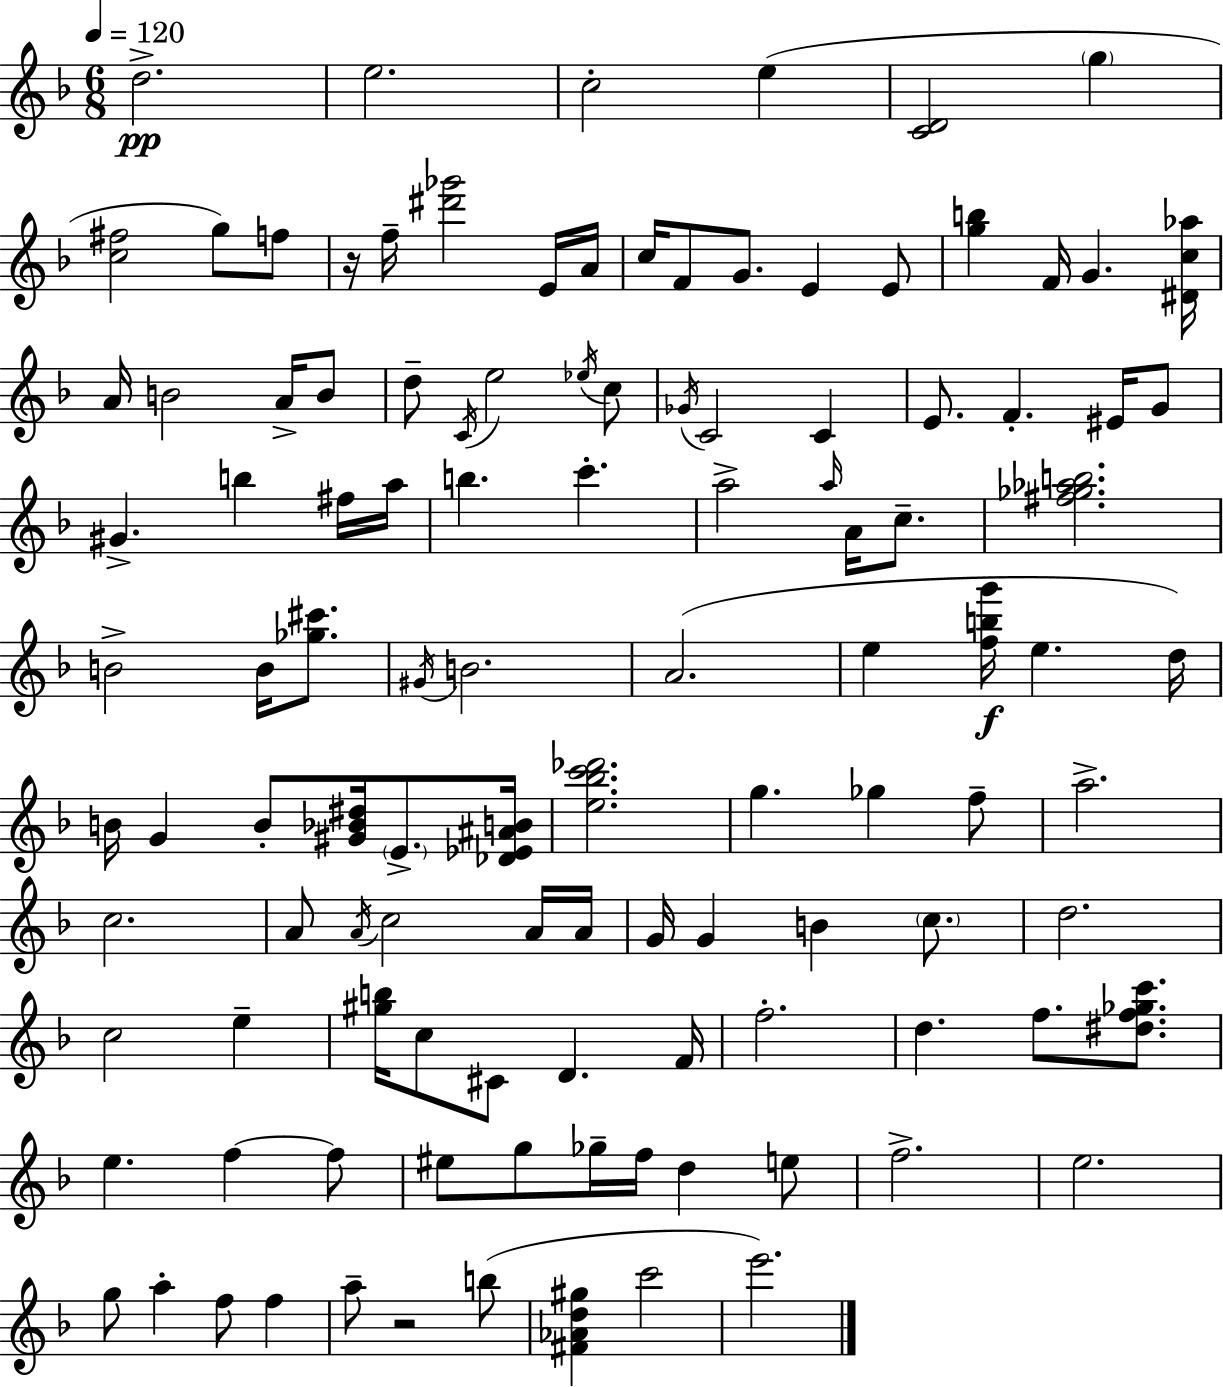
D5/h. E5/h. C5/h E5/q [C4,D4]/h G5/q [C5,F#5]/h G5/e F5/e R/s F5/s [D#6,Gb6]/h E4/s A4/s C5/s F4/e G4/e. E4/q E4/e [G5,B5]/q F4/s G4/q. [D#4,C5,Ab5]/s A4/s B4/h A4/s B4/e D5/e {C4/s} E5/h {Eb5/s} C5/e {Gb4/s} C4/h C4/q E4/e. F4/q. E#4/s G4/e G#4/q. B5/q F#5/s A5/s B5/q. C6/q. A5/h {A5/s} A4/s C5/e. [F#5,Gb5,Ab5,B5]/h. B4/h B4/s [Gb5,C#6]/e. {G#4/s} B4/h. A4/h. E5/q [F5,B5,G6]/s E5/q. D5/s B4/s G4/q B4/e [G#4,Bb4,D#5]/s E4/e. [Db4,Eb4,A#4,B4]/s [E5,Bb5,C6,Db6]/h. G5/q. Gb5/q F5/e A5/h. C5/h. A4/e {A4/s} C5/h A4/s A4/s G4/s G4/q B4/q C5/e. D5/h. C5/h E5/q [G#5,B5]/s C5/e C#4/e D4/q. F4/s F5/h. D5/q. F5/e. [D#5,F5,Gb5,C6]/e. E5/q. F5/q F5/e E#5/e G5/e Gb5/s F5/s D5/q E5/e F5/h. E5/h. G5/e A5/q F5/e F5/q A5/e R/h B5/e [F#4,Ab4,D5,G#5]/q C6/h E6/h.